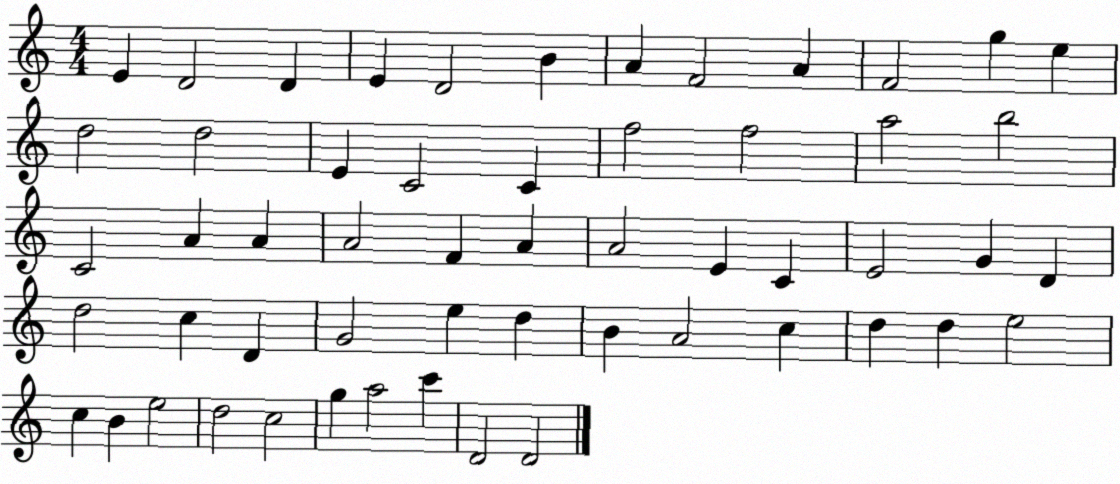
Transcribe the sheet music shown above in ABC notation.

X:1
T:
M:4/4
L:1/8
K:C
E2 D4 D2 | E2 D4 B2 | A2 F4 A2 | F4 g2 e2 |
d4 d4 | E2 C4 C2 | f4 f4 | a4 b4 |
C4 A2 A2 | A4 F2 A2 | A4 E2 C2 | E4 G2 D2 |
d4 c2 D2 | G4 e2 d2 | B2 A4 c2 | d2 d2 e4 |
c2 B2 e4 | d4 c4 | g2 a4 c'2 | D4 D4 |]